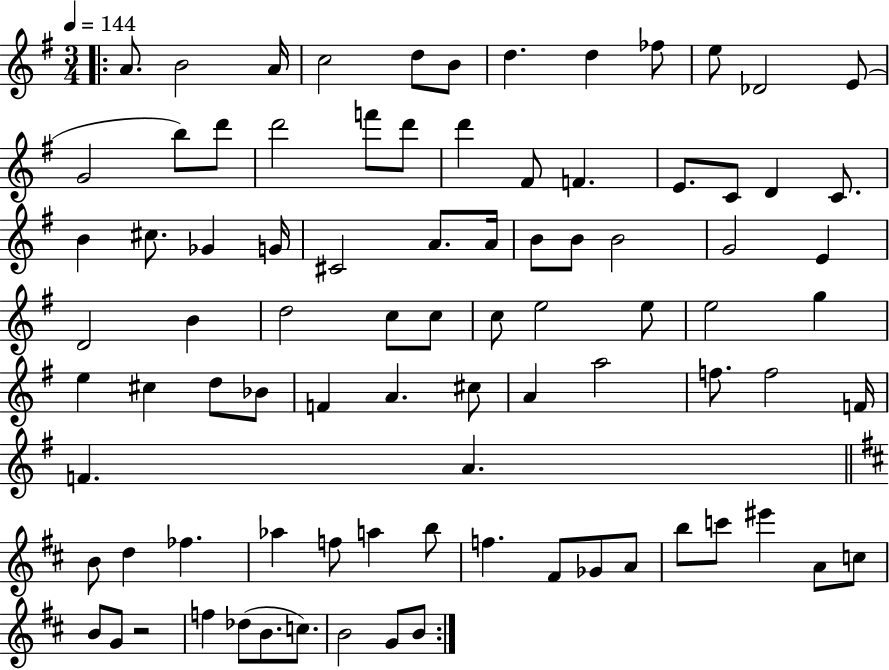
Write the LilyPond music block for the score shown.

{
  \clef treble
  \numericTimeSignature
  \time 3/4
  \key g \major
  \tempo 4 = 144
  \repeat volta 2 { \bar ".|:" a'8. b'2 a'16 | c''2 d''8 b'8 | d''4. d''4 fes''8 | e''8 des'2 e'8( | \break g'2 b''8) d'''8 | d'''2 f'''8 d'''8 | d'''4 fis'8 f'4. | e'8. c'8 d'4 c'8. | \break b'4 cis''8. ges'4 g'16 | cis'2 a'8. a'16 | b'8 b'8 b'2 | g'2 e'4 | \break d'2 b'4 | d''2 c''8 c''8 | c''8 e''2 e''8 | e''2 g''4 | \break e''4 cis''4 d''8 bes'8 | f'4 a'4. cis''8 | a'4 a''2 | f''8. f''2 f'16 | \break f'4. a'4. | \bar "||" \break \key d \major b'8 d''4 fes''4. | aes''4 f''8 a''4 b''8 | f''4. fis'8 ges'8 a'8 | b''8 c'''8 eis'''4 a'8 c''8 | \break b'8 g'8 r2 | f''4 des''8( b'8. c''8.) | b'2 g'8 b'8 | }
}